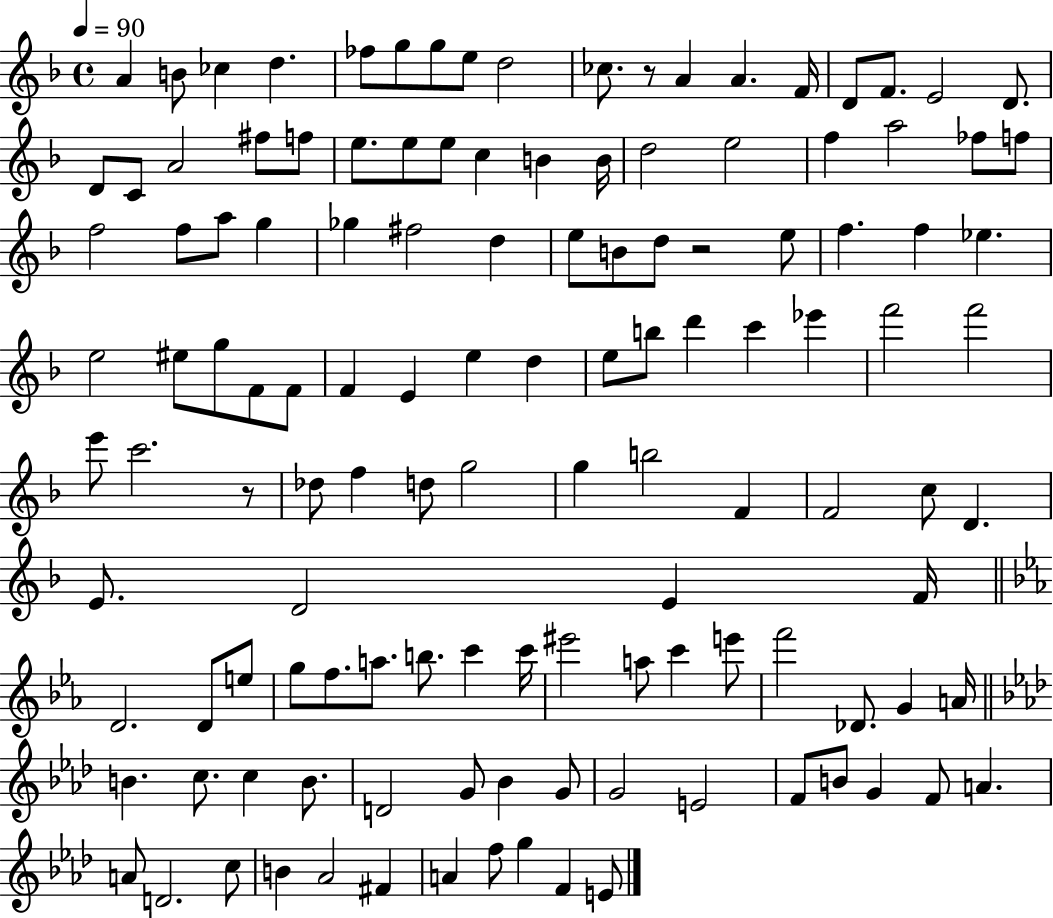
{
  \clef treble
  \time 4/4
  \defaultTimeSignature
  \key f \major
  \tempo 4 = 90
  a'4 b'8 ces''4 d''4. | fes''8 g''8 g''8 e''8 d''2 | ces''8. r8 a'4 a'4. f'16 | d'8 f'8. e'2 d'8. | \break d'8 c'8 a'2 fis''8 f''8 | e''8. e''8 e''8 c''4 b'4 b'16 | d''2 e''2 | f''4 a''2 fes''8 f''8 | \break f''2 f''8 a''8 g''4 | ges''4 fis''2 d''4 | e''8 b'8 d''8 r2 e''8 | f''4. f''4 ees''4. | \break e''2 eis''8 g''8 f'8 f'8 | f'4 e'4 e''4 d''4 | e''8 b''8 d'''4 c'''4 ees'''4 | f'''2 f'''2 | \break e'''8 c'''2. r8 | des''8 f''4 d''8 g''2 | g''4 b''2 f'4 | f'2 c''8 d'4. | \break e'8. d'2 e'4 f'16 | \bar "||" \break \key ees \major d'2. d'8 e''8 | g''8 f''8. a''8. b''8. c'''4 c'''16 | eis'''2 a''8 c'''4 e'''8 | f'''2 des'8. g'4 a'16 | \break \bar "||" \break \key f \minor b'4. c''8. c''4 b'8. | d'2 g'8 bes'4 g'8 | g'2 e'2 | f'8 b'8 g'4 f'8 a'4. | \break a'8 d'2. c''8 | b'4 aes'2 fis'4 | a'4 f''8 g''4 f'4 e'8 | \bar "|."
}